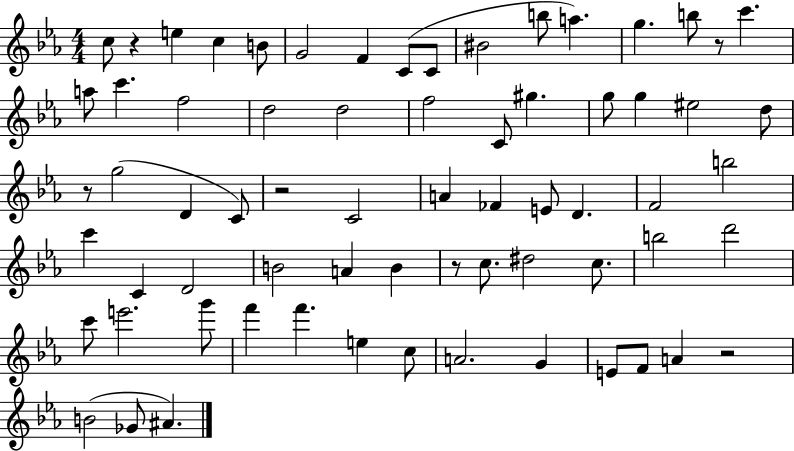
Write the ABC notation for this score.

X:1
T:
M:4/4
L:1/8
K:Eb
c z2 =e2 c2 =B | G4 F2 (C C | ^B4 =b =a3) | g3 =b z c'3 |
=a c'3 f4 | d4 d4 | f4 C ^g3 | g g2 ^e4 d |
z (g4 D2 C) | z4 C4 | =A2 _F2 =E D3 | F4 =b4 |
c'2 C2 D4 | =B4 =A2 =B2 | z c3/2 ^d4 c3/2 | =b4 d'4 |
c' =e'6 g' | f'2 f'3 =e2 c | =A6 G2 | =E F =A2 z4 |
(=B4 _G ^A3) |]